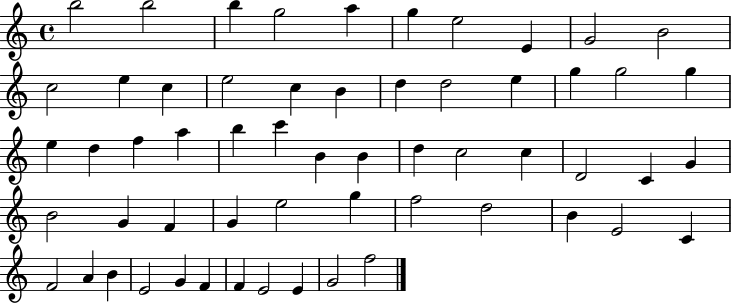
{
  \clef treble
  \time 4/4
  \defaultTimeSignature
  \key c \major
  b''2 b''2 | b''4 g''2 a''4 | g''4 e''2 e'4 | g'2 b'2 | \break c''2 e''4 c''4 | e''2 c''4 b'4 | d''4 d''2 e''4 | g''4 g''2 g''4 | \break e''4 d''4 f''4 a''4 | b''4 c'''4 b'4 b'4 | d''4 c''2 c''4 | d'2 c'4 g'4 | \break b'2 g'4 f'4 | g'4 e''2 g''4 | f''2 d''2 | b'4 e'2 c'4 | \break f'2 a'4 b'4 | e'2 g'4 f'4 | f'4 e'2 e'4 | g'2 f''2 | \break \bar "|."
}